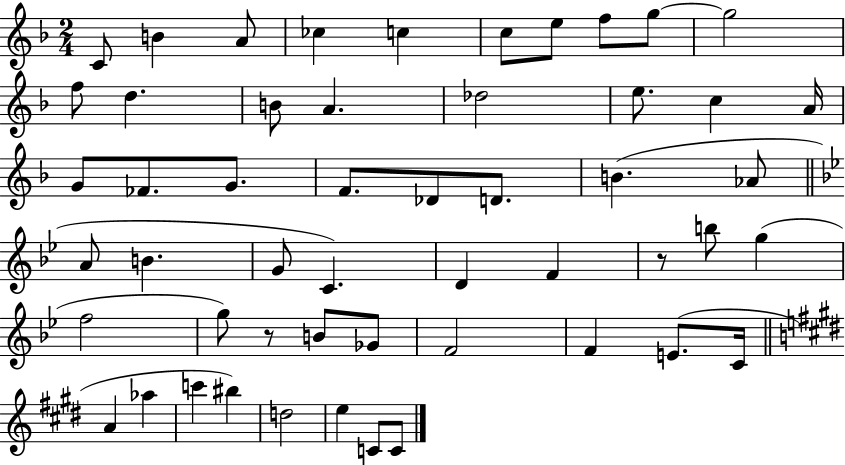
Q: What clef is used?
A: treble